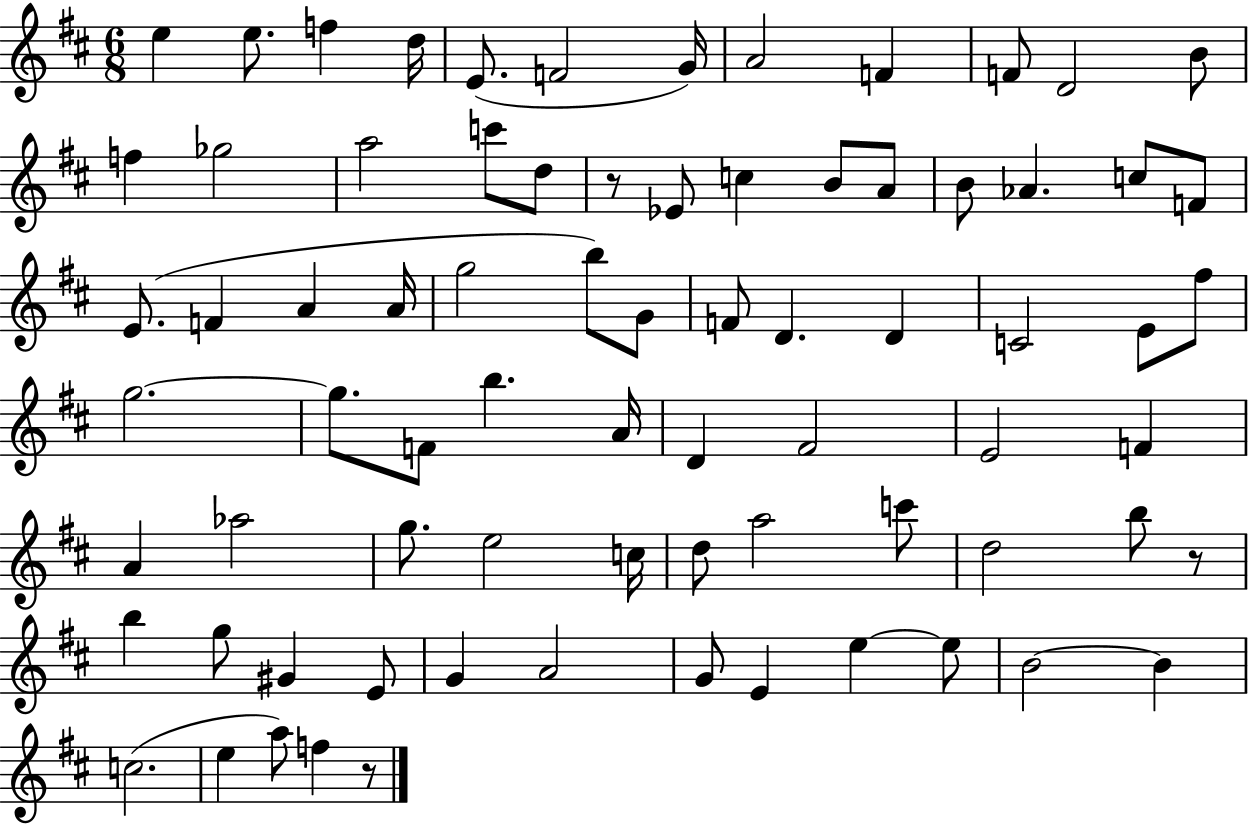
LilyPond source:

{
  \clef treble
  \numericTimeSignature
  \time 6/8
  \key d \major
  e''4 e''8. f''4 d''16 | e'8.( f'2 g'16) | a'2 f'4 | f'8 d'2 b'8 | \break f''4 ges''2 | a''2 c'''8 d''8 | r8 ees'8 c''4 b'8 a'8 | b'8 aes'4. c''8 f'8 | \break e'8.( f'4 a'4 a'16 | g''2 b''8) g'8 | f'8 d'4. d'4 | c'2 e'8 fis''8 | \break g''2.~ | g''8. f'8 b''4. a'16 | d'4 fis'2 | e'2 f'4 | \break a'4 aes''2 | g''8. e''2 c''16 | d''8 a''2 c'''8 | d''2 b''8 r8 | \break b''4 g''8 gis'4 e'8 | g'4 a'2 | g'8 e'4 e''4~ e''8 | b'2~ b'4 | \break c''2.( | e''4 a''8) f''4 r8 | \bar "|."
}